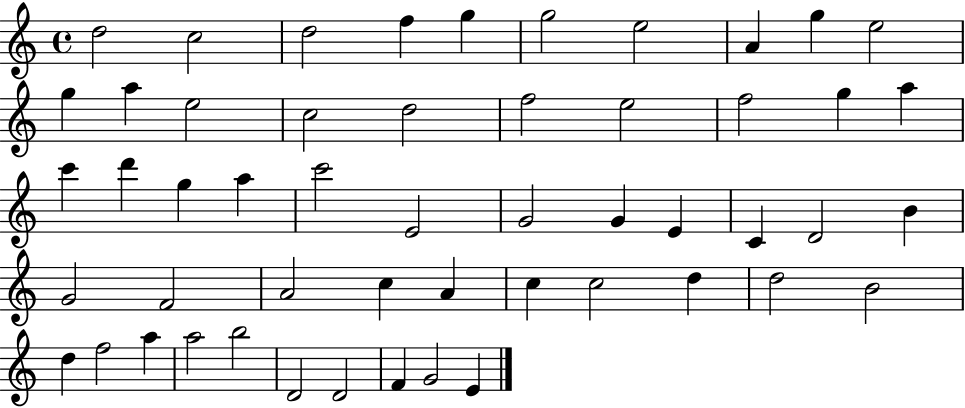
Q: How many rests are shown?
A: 0